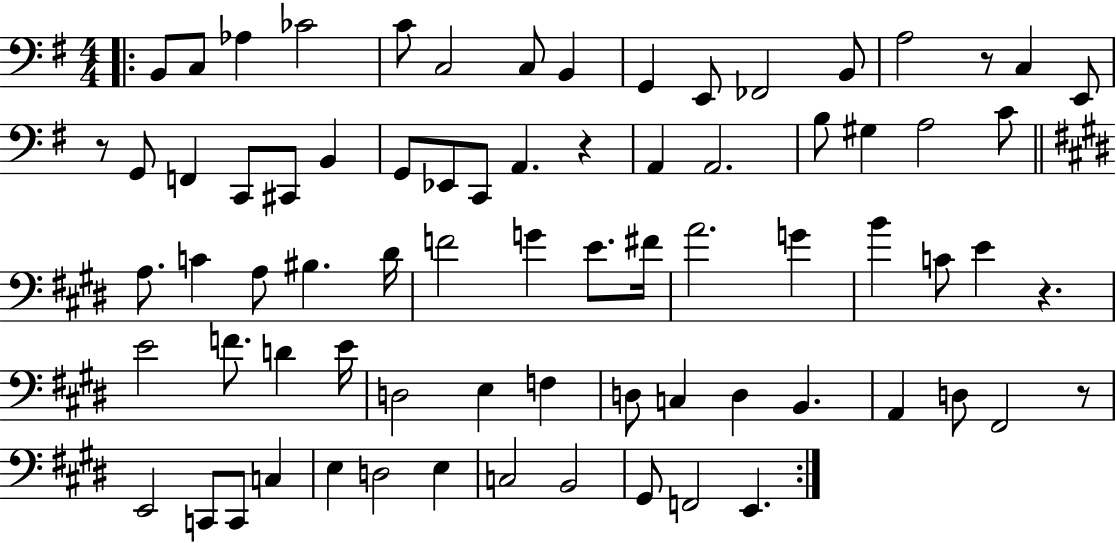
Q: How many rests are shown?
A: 5